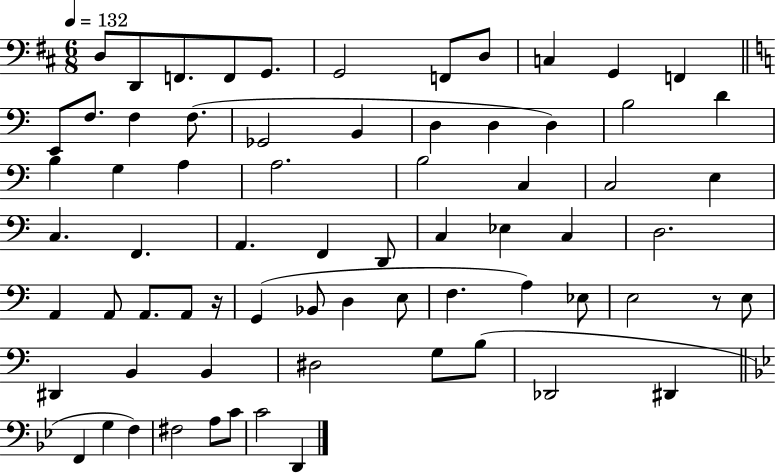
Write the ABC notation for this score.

X:1
T:
M:6/8
L:1/8
Q:1/4=132
K:D clef=bass
D, D,, =F,,3/2 =F,, G,,3/2 | G,,4 =F,, D, | =C,2 G,,2 =F,,2 ||
K:C clef=bass
E,, F,3/2 F,2 (F,3/2 | _G,,4 B,,2 | D,2 D,2 D,2) | B,4 D2 |
B,2 G,2 A,2 | A,6 | B,4 C,2 | C,4 E,2 |
C,3 F,,3 | A,,3 F,,2 D,, | C,2 _E,2 C,2 | D,6 |
A,,2 A,, A,,3/2 A,, z/2 | (G,,2 _B,, D,2 E, | F,3 A,2) _E, | E,4 z E, |
^D,,2 B,,2 B,,2 | ^D,4 G, (B, | _D,,4 ^D,,2 ||
K:Gm clef=bass
F,,2 G,2 F,2) | ^F,4 A, C | C4 D,,2 |]